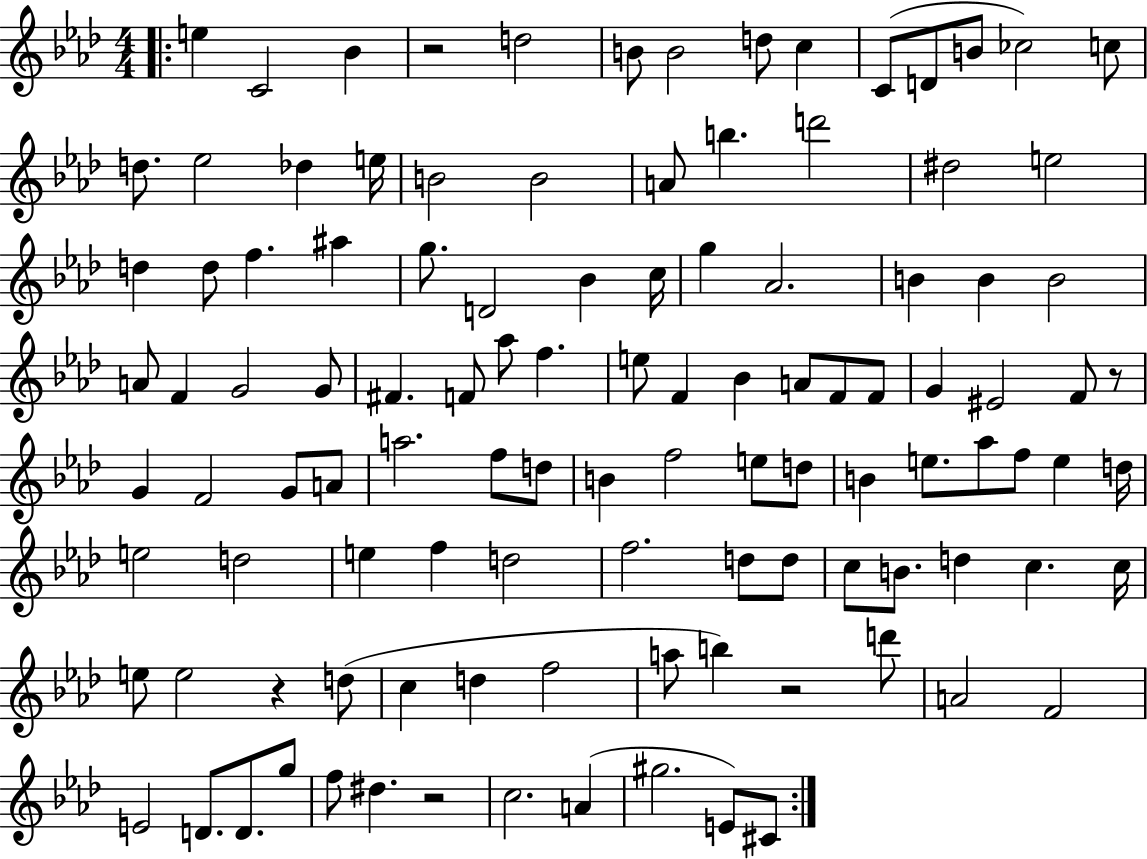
E5/q C4/h Bb4/q R/h D5/h B4/e B4/h D5/e C5/q C4/e D4/e B4/e Cb5/h C5/e D5/e. Eb5/h Db5/q E5/s B4/h B4/h A4/e B5/q. D6/h D#5/h E5/h D5/q D5/e F5/q. A#5/q G5/e. D4/h Bb4/q C5/s G5/q Ab4/h. B4/q B4/q B4/h A4/e F4/q G4/h G4/e F#4/q. F4/e Ab5/e F5/q. E5/e F4/q Bb4/q A4/e F4/e F4/e G4/q E#4/h F4/e R/e G4/q F4/h G4/e A4/e A5/h. F5/e D5/e B4/q F5/h E5/e D5/e B4/q E5/e. Ab5/e F5/e E5/q D5/s E5/h D5/h E5/q F5/q D5/h F5/h. D5/e D5/e C5/e B4/e. D5/q C5/q. C5/s E5/e E5/h R/q D5/e C5/q D5/q F5/h A5/e B5/q R/h D6/e A4/h F4/h E4/h D4/e. D4/e. G5/e F5/e D#5/q. R/h C5/h. A4/q G#5/h. E4/e C#4/e